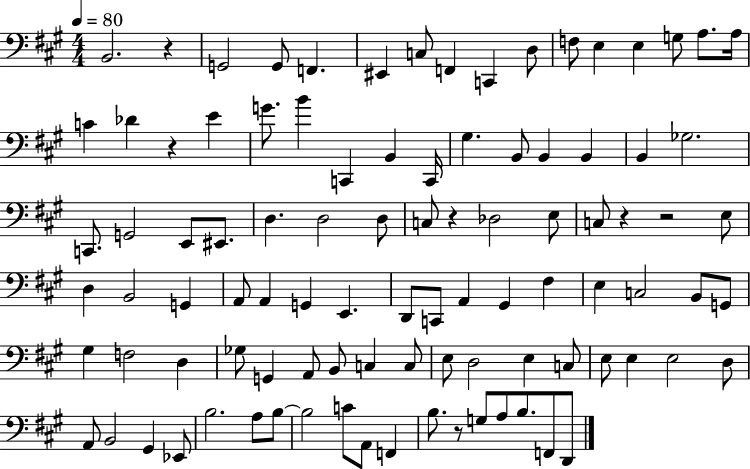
{
  \clef bass
  \numericTimeSignature
  \time 4/4
  \key a \major
  \tempo 4 = 80
  b,2. r4 | g,2 g,8 f,4. | eis,4 c8 f,4 c,4 d8 | f8 e4 e4 g8 a8. a16 | \break c'4 des'4 r4 e'4 | g'8. b'4 c,4 b,4 c,16 | gis4. b,8 b,4 b,4 | b,4 ges2. | \break c,8. g,2 e,8 eis,8. | d4. d2 d8 | c8 r4 des2 e8 | c8 r4 r2 e8 | \break d4 b,2 g,4 | a,8 a,4 g,4 e,4. | d,8 c,8 a,4 gis,4 fis4 | e4 c2 b,8 g,8 | \break gis4 f2 d4 | ges8 g,4 a,8 b,8 c4 c8 | e8 d2 e4 c8 | e8 e4 e2 d8 | \break a,8 b,2 gis,4 ees,8 | b2. a8 b8~ | b2 c'8 a,8 f,4 | b8. r8 g8 a8 b8. f,8 d,8 | \break \bar "|."
}